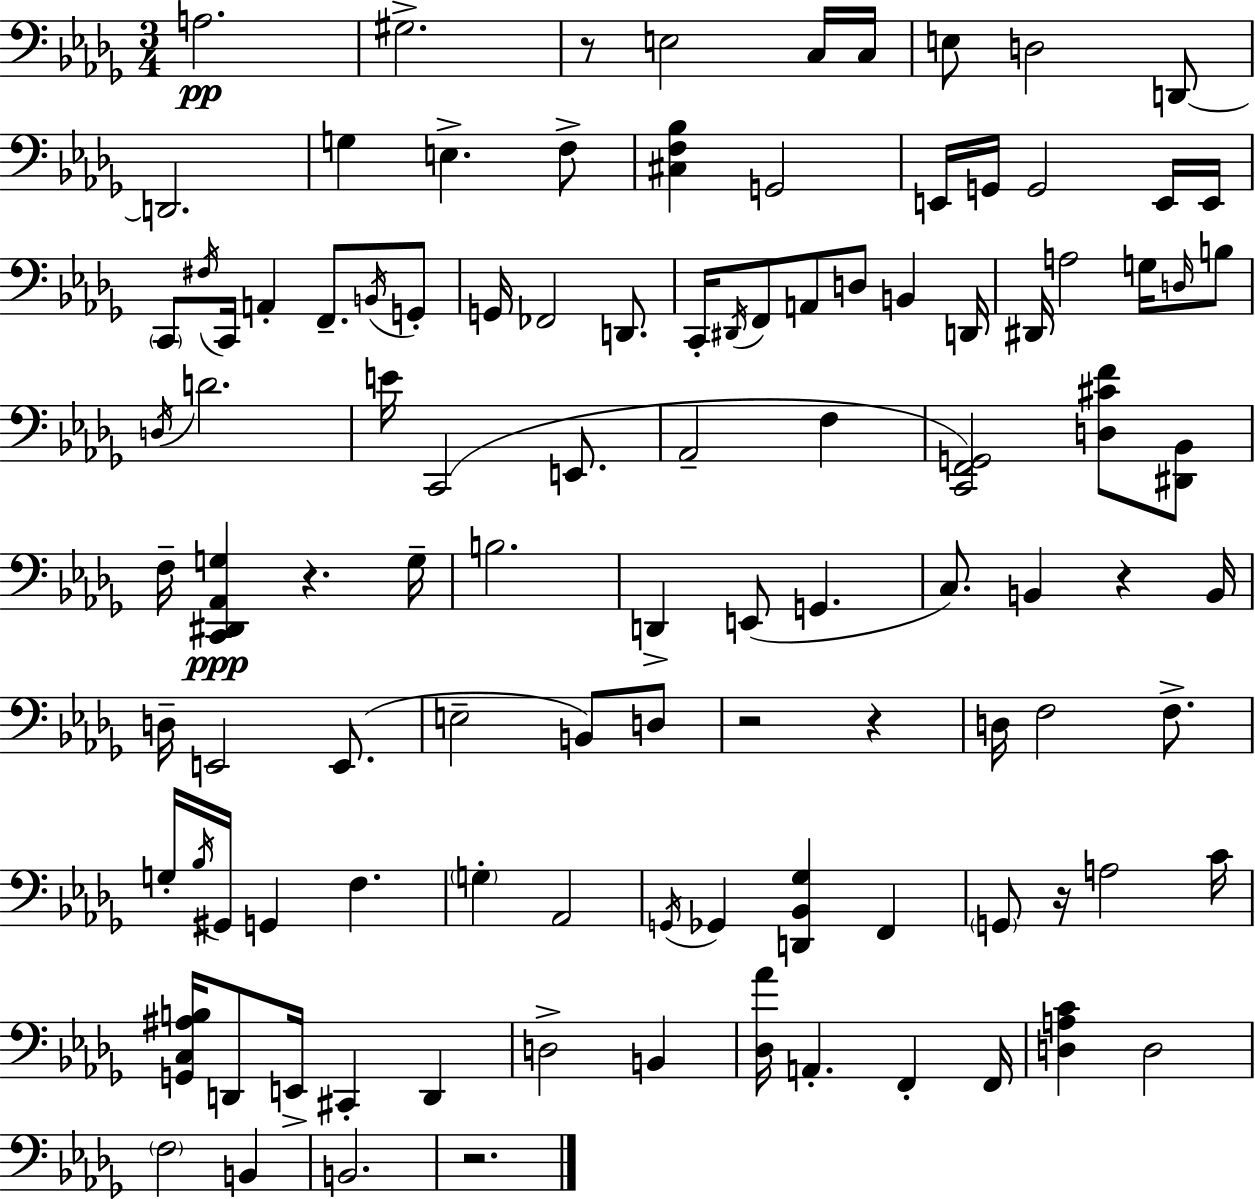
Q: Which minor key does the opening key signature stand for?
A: Bb minor